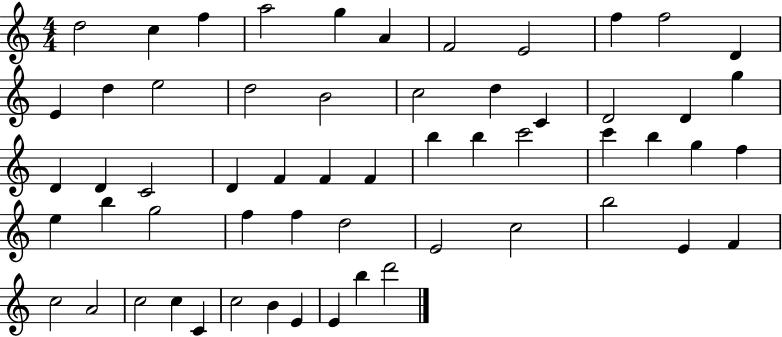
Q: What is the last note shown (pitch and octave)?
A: D6